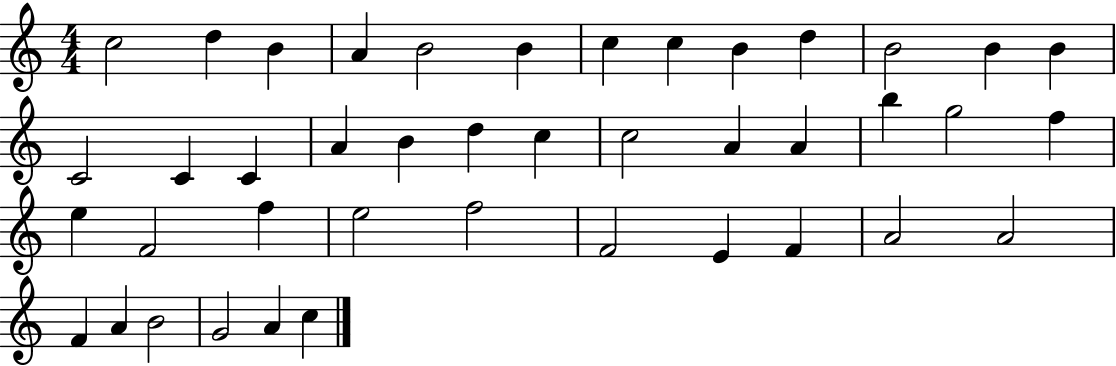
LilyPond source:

{
  \clef treble
  \numericTimeSignature
  \time 4/4
  \key c \major
  c''2 d''4 b'4 | a'4 b'2 b'4 | c''4 c''4 b'4 d''4 | b'2 b'4 b'4 | \break c'2 c'4 c'4 | a'4 b'4 d''4 c''4 | c''2 a'4 a'4 | b''4 g''2 f''4 | \break e''4 f'2 f''4 | e''2 f''2 | f'2 e'4 f'4 | a'2 a'2 | \break f'4 a'4 b'2 | g'2 a'4 c''4 | \bar "|."
}